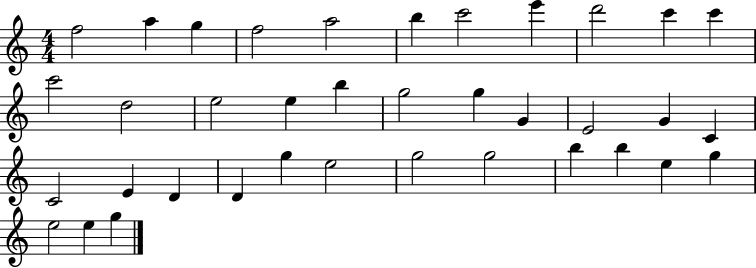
{
  \clef treble
  \numericTimeSignature
  \time 4/4
  \key c \major
  f''2 a''4 g''4 | f''2 a''2 | b''4 c'''2 e'''4 | d'''2 c'''4 c'''4 | \break c'''2 d''2 | e''2 e''4 b''4 | g''2 g''4 g'4 | e'2 g'4 c'4 | \break c'2 e'4 d'4 | d'4 g''4 e''2 | g''2 g''2 | b''4 b''4 e''4 g''4 | \break e''2 e''4 g''4 | \bar "|."
}